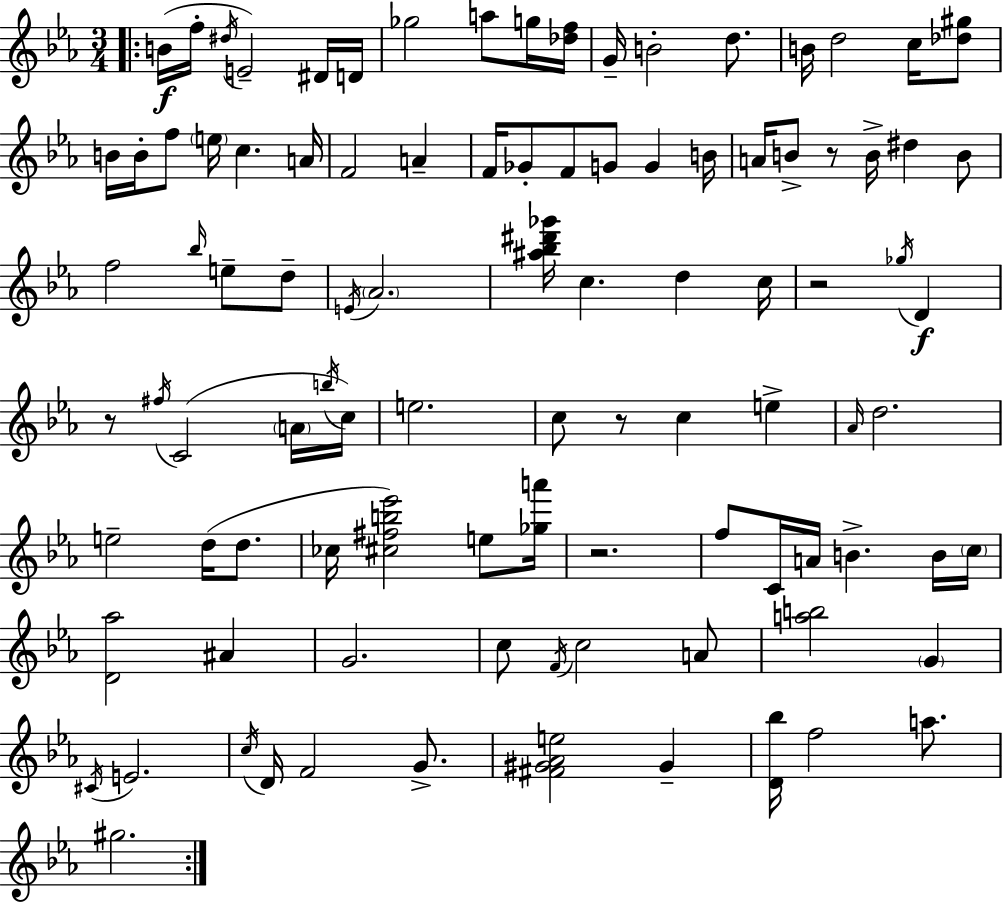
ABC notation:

X:1
T:
M:3/4
L:1/8
K:Cm
|: (!f!=B/2 .f/2 {/^d/2} !tenuto!=E4) ^D/2 =D/2 | _g4 =a =g/2 [_df]/2 | !tenuto!G/2 .=B4 d3/2 | =B/2 d4 c/2 [_d^g] |
=B/2 .=B/2 f =e/2 c3 =A/2 | F4 !tenuto!=A2 | F/2 ._G F =G =G2 =B/2 | =A/2 !accent!=B z !accent!=B/2 ^d2 =B |
f4 {b/2} !tenuto!=e !tenuto!d | {/=E/2} A6 | [^ab^d'_g']/2 c3 =d2 c/2 | z4 {/_g/2} !f!D2 |
z {/^f/2} (C4 =A/2 {/=b/2} c/2) | =e6 | c z c2 !accent!=e2 | {A/2} d6 |
!tenuto!=e4 (d/2 d3/2 | _c/2 [^c^f=be']4) =e [_g=a']/2 | z6 | f C/2 =A/2 !accent!=B3 =B/2 c/2 |
[Da]4 ^A2 | G6 | c {/F/2} c4 =A | [=a=b]4 G2 |
{/^C/2} =E6 | {/c/2} D/2 F4 !accent!G3/2 | [^F^GA=e]4 !tenuto!^G2 | [Db]/2 f4 =a3/2 |
^g6 :|